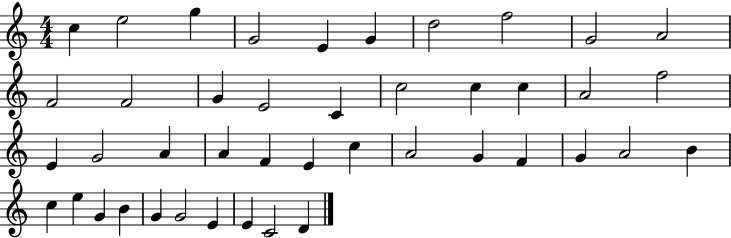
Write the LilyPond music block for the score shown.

{
  \clef treble
  \numericTimeSignature
  \time 4/4
  \key c \major
  c''4 e''2 g''4 | g'2 e'4 g'4 | d''2 f''2 | g'2 a'2 | \break f'2 f'2 | g'4 e'2 c'4 | c''2 c''4 c''4 | a'2 f''2 | \break e'4 g'2 a'4 | a'4 f'4 e'4 c''4 | a'2 g'4 f'4 | g'4 a'2 b'4 | \break c''4 e''4 g'4 b'4 | g'4 g'2 e'4 | e'4 c'2 d'4 | \bar "|."
}